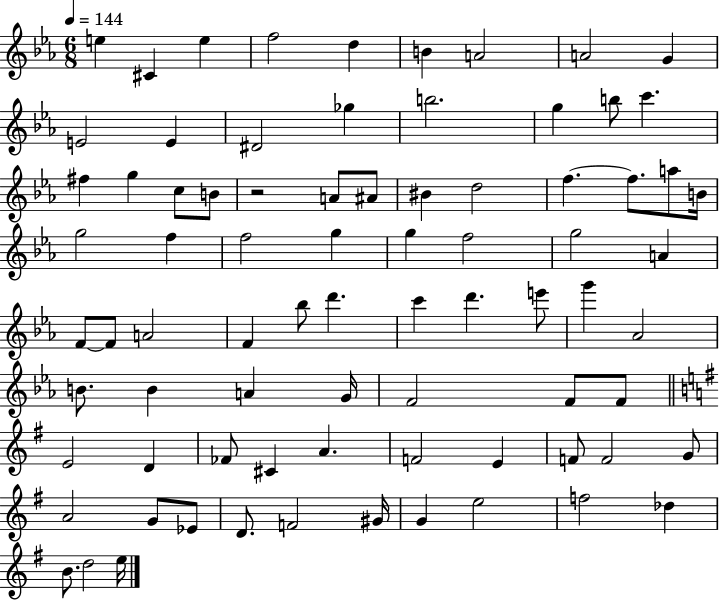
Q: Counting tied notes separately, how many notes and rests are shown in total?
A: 79